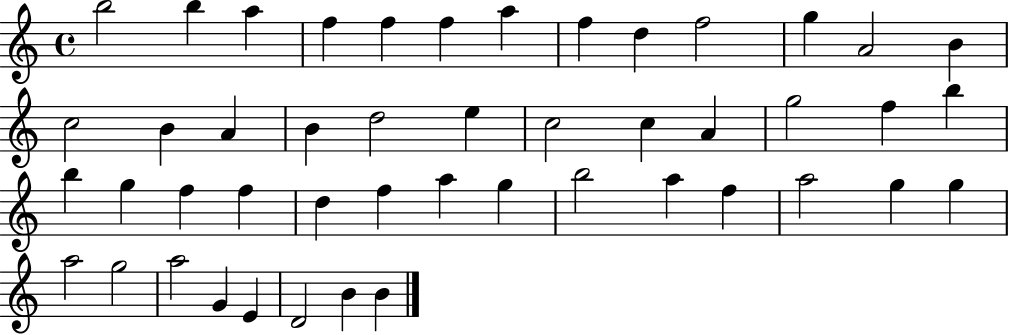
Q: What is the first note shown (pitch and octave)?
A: B5